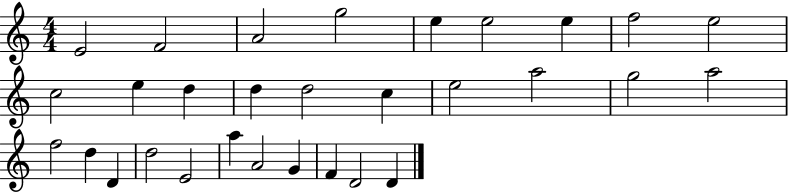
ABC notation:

X:1
T:
M:4/4
L:1/8
K:C
E4 F4 | A4 g4 | e2 e4 e2 | f4 e4 |
c4 e2 d2 | d2 d4 c2 | e4 a4 | g4 a4 |
f4 d2 D2 | d4 E4 | a2 A4 G2 | F2 D4 D2 |]